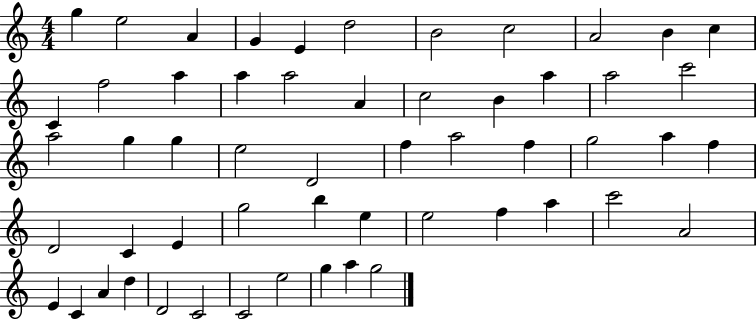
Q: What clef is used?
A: treble